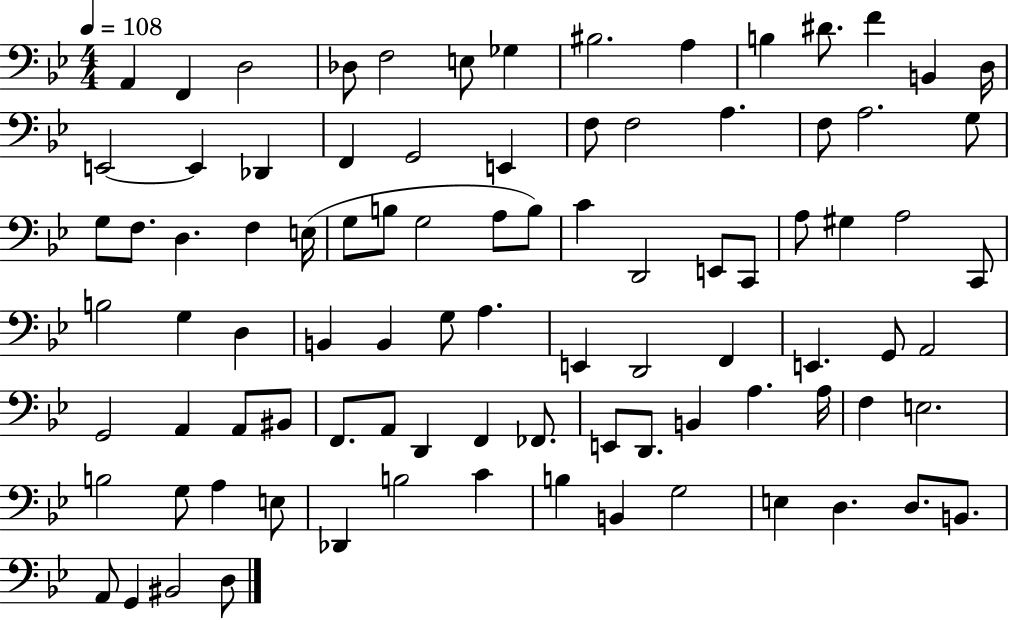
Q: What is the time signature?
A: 4/4